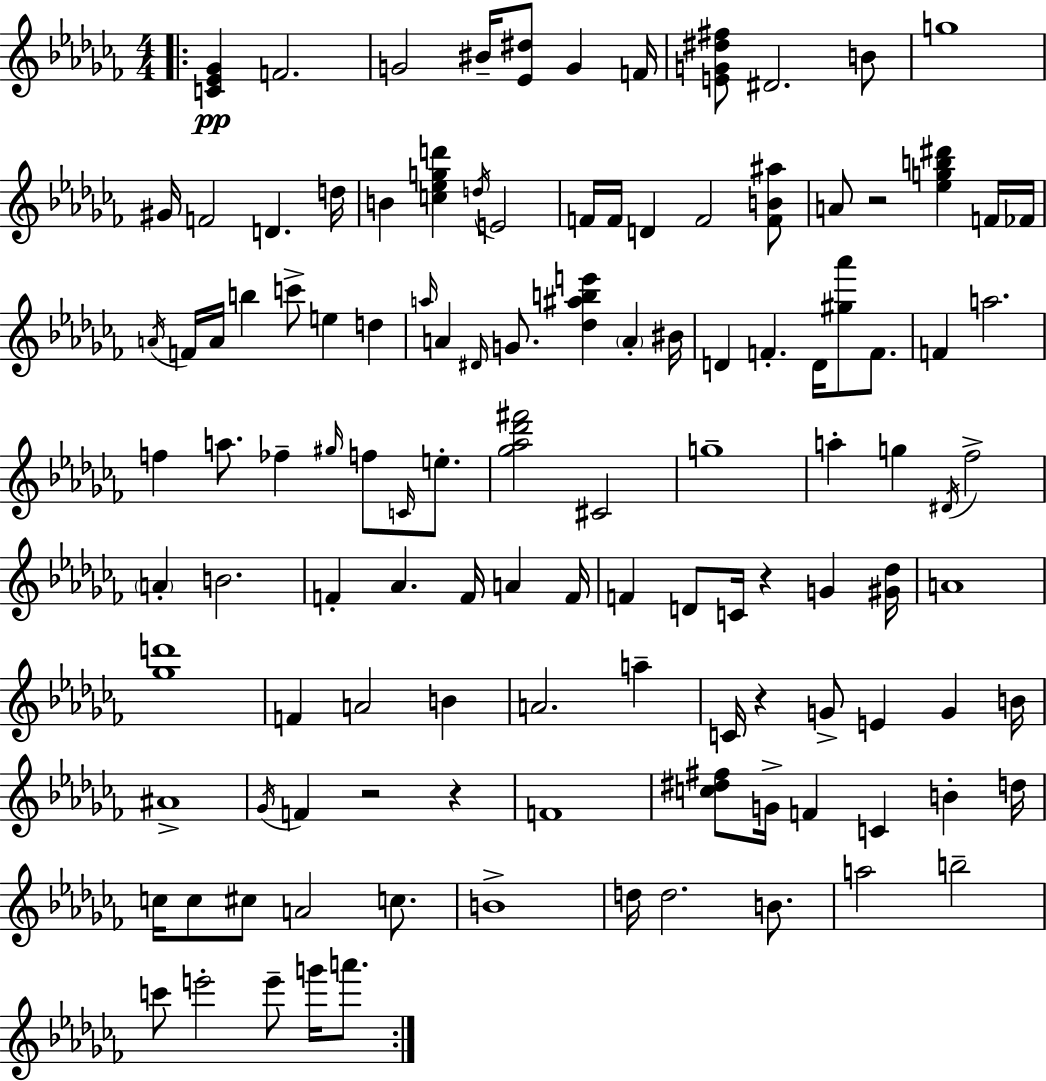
{
  \clef treble
  \numericTimeSignature
  \time 4/4
  \key aes \minor
  \repeat volta 2 { \bar ".|:" <c' ees' ges'>4\pp f'2. | g'2 bis'16-- <ees' dis''>8 g'4 f'16 | <e' g' dis'' fis''>8 dis'2. b'8 | g''1 | \break gis'16 f'2 d'4. d''16 | b'4 <c'' ees'' g'' d'''>4 \acciaccatura { d''16 } e'2 | f'16 f'16 d'4 f'2 <f' b' ais''>8 | a'8 r2 <ees'' g'' b'' dis'''>4 f'16 fes'16 | \break \acciaccatura { a'16 } f'16 a'16 b''4 c'''8-> e''4 d''4 | \grace { a''16 } a'4 \grace { dis'16 } g'8. <des'' ais'' b'' e'''>4 \parenthesize a'4-. bis'16 | d'4 f'4.-. d'16 <gis'' aes'''>8 f'8. | f'4 a''2. | \break f''4 a''8. fes''4-- \grace { gis''16 } f''8 \grace { c'16 } e''8.-. | <ges'' aes'' des''' fis'''>2 cis'2 | g''1-- | a''4-. g''4 \acciaccatura { dis'16 } fes''2-> | \break \parenthesize a'4-. b'2. | f'4-. aes'4. f'16 a'4 f'16 | f'4 d'8 c'16 r4 g'4 <gis' des''>16 | a'1 | \break <ges'' d'''>1 | f'4 a'2 b'4 | a'2. a''4-- | c'16 r4 g'8-> e'4 g'4 b'16 | \break ais'1-> | \acciaccatura { ges'16 } f'4 r2 r4 | f'1 | <c'' dis'' fis''>8 g'16-> f'4 c'4 b'4-. d''16 | \break c''16 c''8 cis''8 a'2 c''8. | b'1-> | d''16 d''2. b'8. | a''2 b''2-- | \break c'''8 e'''2-. e'''8-- g'''16 a'''8. | }
}